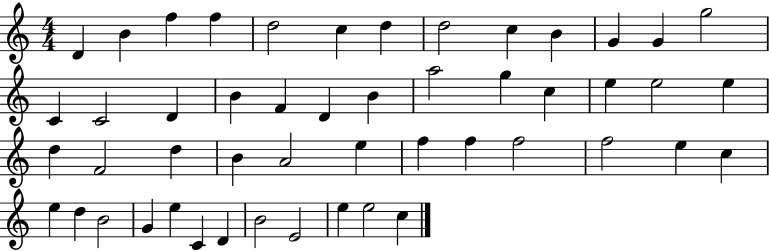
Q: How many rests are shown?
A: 0